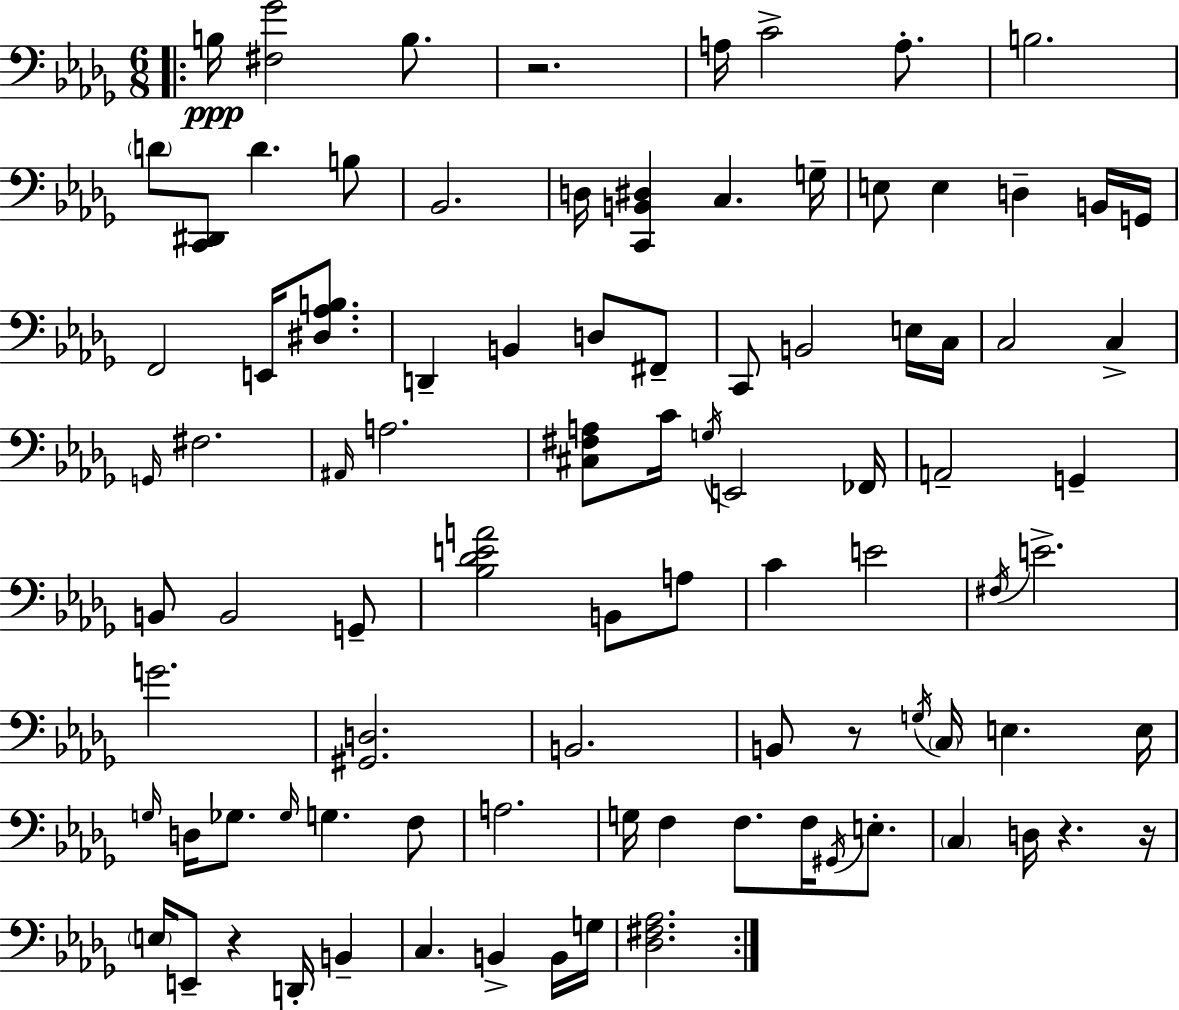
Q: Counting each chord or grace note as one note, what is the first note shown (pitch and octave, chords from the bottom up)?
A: B3